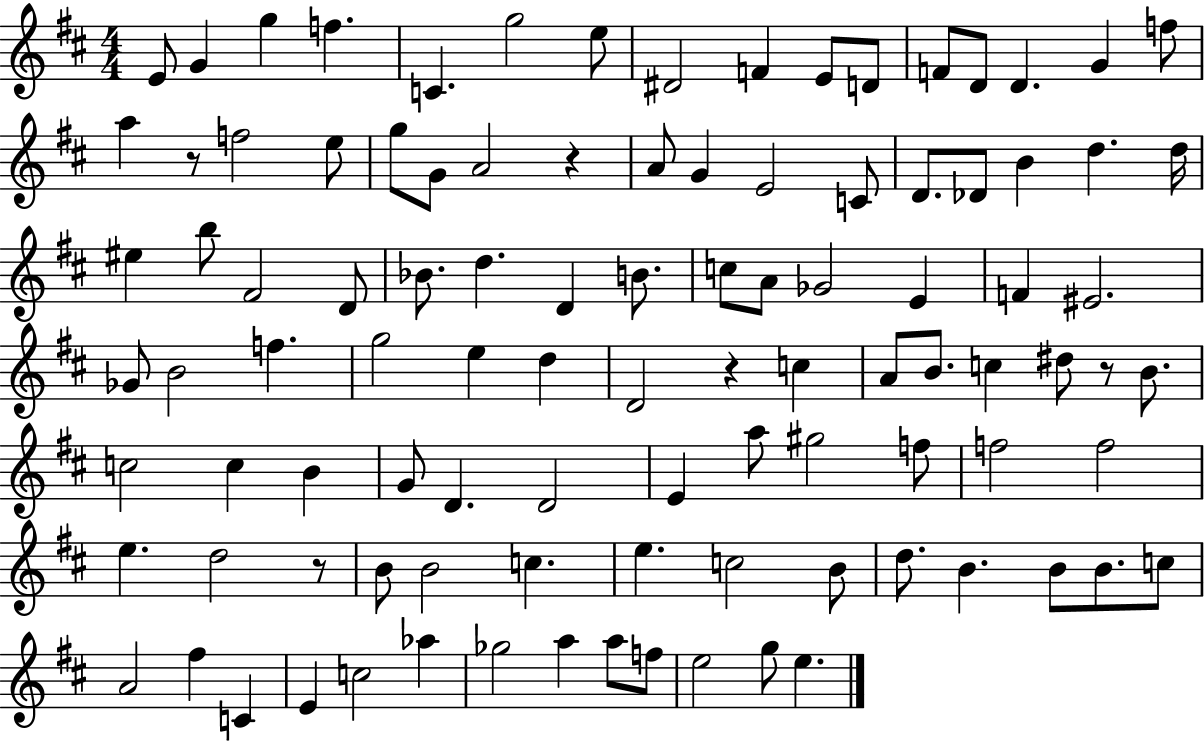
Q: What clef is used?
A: treble